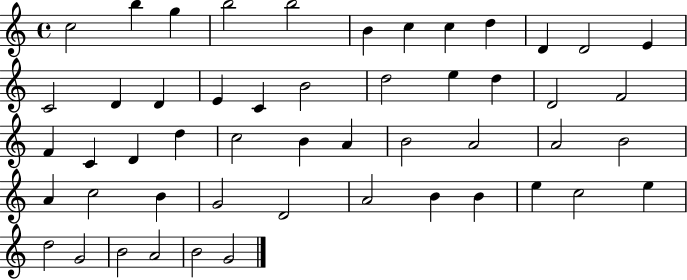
{
  \clef treble
  \time 4/4
  \defaultTimeSignature
  \key c \major
  c''2 b''4 g''4 | b''2 b''2 | b'4 c''4 c''4 d''4 | d'4 d'2 e'4 | \break c'2 d'4 d'4 | e'4 c'4 b'2 | d''2 e''4 d''4 | d'2 f'2 | \break f'4 c'4 d'4 d''4 | c''2 b'4 a'4 | b'2 a'2 | a'2 b'2 | \break a'4 c''2 b'4 | g'2 d'2 | a'2 b'4 b'4 | e''4 c''2 e''4 | \break d''2 g'2 | b'2 a'2 | b'2 g'2 | \bar "|."
}